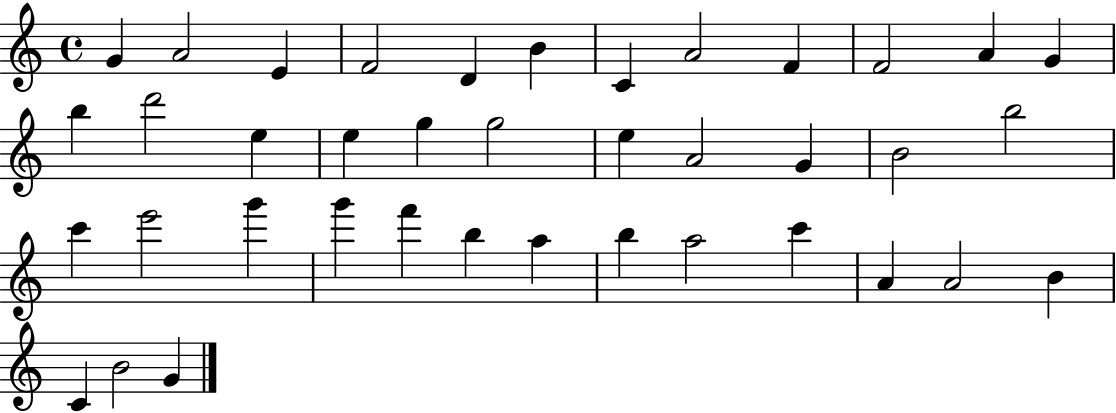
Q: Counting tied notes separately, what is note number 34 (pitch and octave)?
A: A4